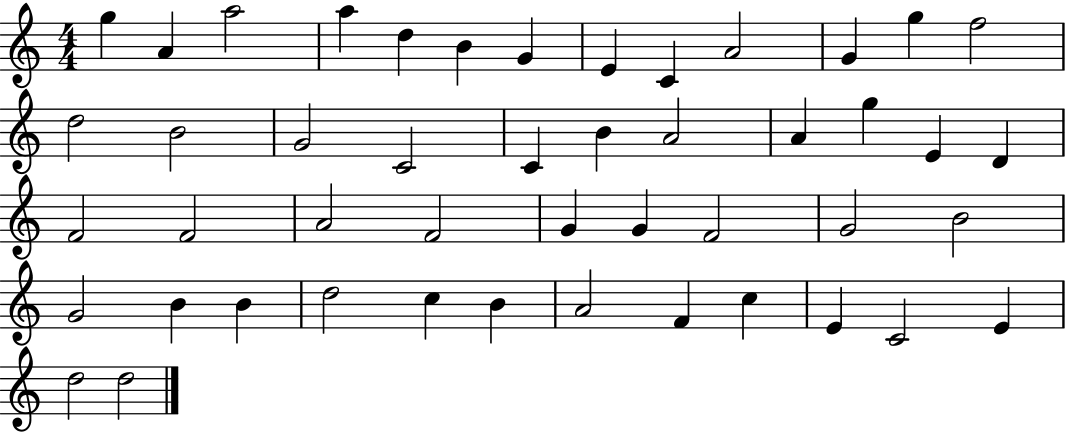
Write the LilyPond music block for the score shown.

{
  \clef treble
  \numericTimeSignature
  \time 4/4
  \key c \major
  g''4 a'4 a''2 | a''4 d''4 b'4 g'4 | e'4 c'4 a'2 | g'4 g''4 f''2 | \break d''2 b'2 | g'2 c'2 | c'4 b'4 a'2 | a'4 g''4 e'4 d'4 | \break f'2 f'2 | a'2 f'2 | g'4 g'4 f'2 | g'2 b'2 | \break g'2 b'4 b'4 | d''2 c''4 b'4 | a'2 f'4 c''4 | e'4 c'2 e'4 | \break d''2 d''2 | \bar "|."
}